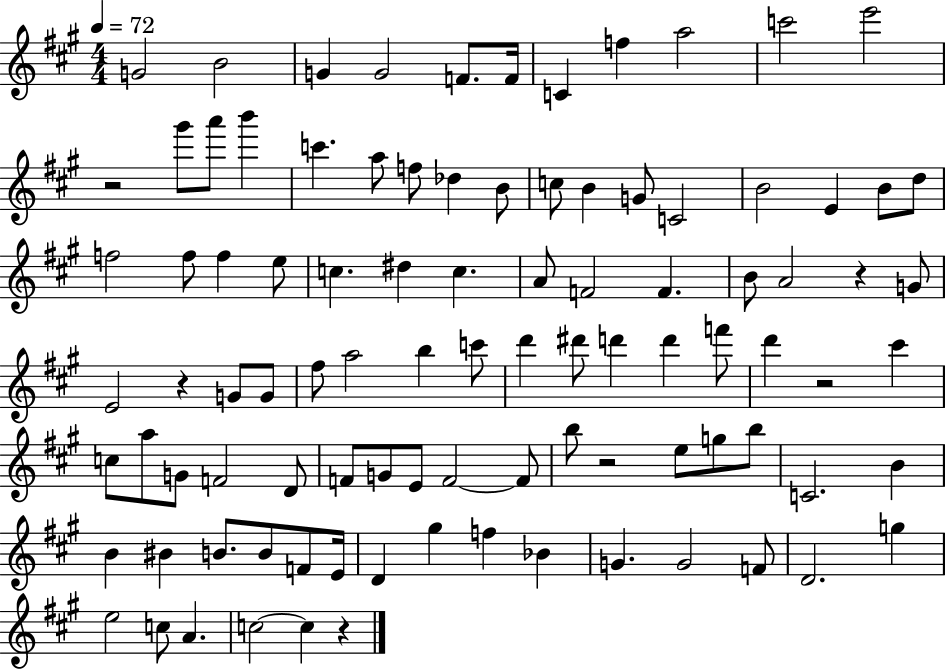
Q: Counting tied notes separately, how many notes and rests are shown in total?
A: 96